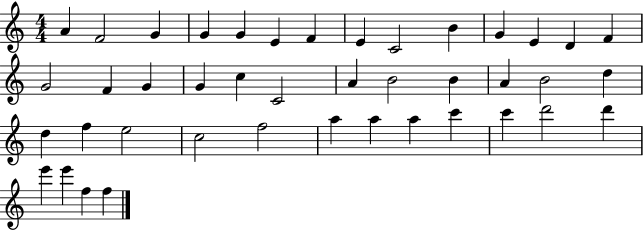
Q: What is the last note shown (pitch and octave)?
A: F5